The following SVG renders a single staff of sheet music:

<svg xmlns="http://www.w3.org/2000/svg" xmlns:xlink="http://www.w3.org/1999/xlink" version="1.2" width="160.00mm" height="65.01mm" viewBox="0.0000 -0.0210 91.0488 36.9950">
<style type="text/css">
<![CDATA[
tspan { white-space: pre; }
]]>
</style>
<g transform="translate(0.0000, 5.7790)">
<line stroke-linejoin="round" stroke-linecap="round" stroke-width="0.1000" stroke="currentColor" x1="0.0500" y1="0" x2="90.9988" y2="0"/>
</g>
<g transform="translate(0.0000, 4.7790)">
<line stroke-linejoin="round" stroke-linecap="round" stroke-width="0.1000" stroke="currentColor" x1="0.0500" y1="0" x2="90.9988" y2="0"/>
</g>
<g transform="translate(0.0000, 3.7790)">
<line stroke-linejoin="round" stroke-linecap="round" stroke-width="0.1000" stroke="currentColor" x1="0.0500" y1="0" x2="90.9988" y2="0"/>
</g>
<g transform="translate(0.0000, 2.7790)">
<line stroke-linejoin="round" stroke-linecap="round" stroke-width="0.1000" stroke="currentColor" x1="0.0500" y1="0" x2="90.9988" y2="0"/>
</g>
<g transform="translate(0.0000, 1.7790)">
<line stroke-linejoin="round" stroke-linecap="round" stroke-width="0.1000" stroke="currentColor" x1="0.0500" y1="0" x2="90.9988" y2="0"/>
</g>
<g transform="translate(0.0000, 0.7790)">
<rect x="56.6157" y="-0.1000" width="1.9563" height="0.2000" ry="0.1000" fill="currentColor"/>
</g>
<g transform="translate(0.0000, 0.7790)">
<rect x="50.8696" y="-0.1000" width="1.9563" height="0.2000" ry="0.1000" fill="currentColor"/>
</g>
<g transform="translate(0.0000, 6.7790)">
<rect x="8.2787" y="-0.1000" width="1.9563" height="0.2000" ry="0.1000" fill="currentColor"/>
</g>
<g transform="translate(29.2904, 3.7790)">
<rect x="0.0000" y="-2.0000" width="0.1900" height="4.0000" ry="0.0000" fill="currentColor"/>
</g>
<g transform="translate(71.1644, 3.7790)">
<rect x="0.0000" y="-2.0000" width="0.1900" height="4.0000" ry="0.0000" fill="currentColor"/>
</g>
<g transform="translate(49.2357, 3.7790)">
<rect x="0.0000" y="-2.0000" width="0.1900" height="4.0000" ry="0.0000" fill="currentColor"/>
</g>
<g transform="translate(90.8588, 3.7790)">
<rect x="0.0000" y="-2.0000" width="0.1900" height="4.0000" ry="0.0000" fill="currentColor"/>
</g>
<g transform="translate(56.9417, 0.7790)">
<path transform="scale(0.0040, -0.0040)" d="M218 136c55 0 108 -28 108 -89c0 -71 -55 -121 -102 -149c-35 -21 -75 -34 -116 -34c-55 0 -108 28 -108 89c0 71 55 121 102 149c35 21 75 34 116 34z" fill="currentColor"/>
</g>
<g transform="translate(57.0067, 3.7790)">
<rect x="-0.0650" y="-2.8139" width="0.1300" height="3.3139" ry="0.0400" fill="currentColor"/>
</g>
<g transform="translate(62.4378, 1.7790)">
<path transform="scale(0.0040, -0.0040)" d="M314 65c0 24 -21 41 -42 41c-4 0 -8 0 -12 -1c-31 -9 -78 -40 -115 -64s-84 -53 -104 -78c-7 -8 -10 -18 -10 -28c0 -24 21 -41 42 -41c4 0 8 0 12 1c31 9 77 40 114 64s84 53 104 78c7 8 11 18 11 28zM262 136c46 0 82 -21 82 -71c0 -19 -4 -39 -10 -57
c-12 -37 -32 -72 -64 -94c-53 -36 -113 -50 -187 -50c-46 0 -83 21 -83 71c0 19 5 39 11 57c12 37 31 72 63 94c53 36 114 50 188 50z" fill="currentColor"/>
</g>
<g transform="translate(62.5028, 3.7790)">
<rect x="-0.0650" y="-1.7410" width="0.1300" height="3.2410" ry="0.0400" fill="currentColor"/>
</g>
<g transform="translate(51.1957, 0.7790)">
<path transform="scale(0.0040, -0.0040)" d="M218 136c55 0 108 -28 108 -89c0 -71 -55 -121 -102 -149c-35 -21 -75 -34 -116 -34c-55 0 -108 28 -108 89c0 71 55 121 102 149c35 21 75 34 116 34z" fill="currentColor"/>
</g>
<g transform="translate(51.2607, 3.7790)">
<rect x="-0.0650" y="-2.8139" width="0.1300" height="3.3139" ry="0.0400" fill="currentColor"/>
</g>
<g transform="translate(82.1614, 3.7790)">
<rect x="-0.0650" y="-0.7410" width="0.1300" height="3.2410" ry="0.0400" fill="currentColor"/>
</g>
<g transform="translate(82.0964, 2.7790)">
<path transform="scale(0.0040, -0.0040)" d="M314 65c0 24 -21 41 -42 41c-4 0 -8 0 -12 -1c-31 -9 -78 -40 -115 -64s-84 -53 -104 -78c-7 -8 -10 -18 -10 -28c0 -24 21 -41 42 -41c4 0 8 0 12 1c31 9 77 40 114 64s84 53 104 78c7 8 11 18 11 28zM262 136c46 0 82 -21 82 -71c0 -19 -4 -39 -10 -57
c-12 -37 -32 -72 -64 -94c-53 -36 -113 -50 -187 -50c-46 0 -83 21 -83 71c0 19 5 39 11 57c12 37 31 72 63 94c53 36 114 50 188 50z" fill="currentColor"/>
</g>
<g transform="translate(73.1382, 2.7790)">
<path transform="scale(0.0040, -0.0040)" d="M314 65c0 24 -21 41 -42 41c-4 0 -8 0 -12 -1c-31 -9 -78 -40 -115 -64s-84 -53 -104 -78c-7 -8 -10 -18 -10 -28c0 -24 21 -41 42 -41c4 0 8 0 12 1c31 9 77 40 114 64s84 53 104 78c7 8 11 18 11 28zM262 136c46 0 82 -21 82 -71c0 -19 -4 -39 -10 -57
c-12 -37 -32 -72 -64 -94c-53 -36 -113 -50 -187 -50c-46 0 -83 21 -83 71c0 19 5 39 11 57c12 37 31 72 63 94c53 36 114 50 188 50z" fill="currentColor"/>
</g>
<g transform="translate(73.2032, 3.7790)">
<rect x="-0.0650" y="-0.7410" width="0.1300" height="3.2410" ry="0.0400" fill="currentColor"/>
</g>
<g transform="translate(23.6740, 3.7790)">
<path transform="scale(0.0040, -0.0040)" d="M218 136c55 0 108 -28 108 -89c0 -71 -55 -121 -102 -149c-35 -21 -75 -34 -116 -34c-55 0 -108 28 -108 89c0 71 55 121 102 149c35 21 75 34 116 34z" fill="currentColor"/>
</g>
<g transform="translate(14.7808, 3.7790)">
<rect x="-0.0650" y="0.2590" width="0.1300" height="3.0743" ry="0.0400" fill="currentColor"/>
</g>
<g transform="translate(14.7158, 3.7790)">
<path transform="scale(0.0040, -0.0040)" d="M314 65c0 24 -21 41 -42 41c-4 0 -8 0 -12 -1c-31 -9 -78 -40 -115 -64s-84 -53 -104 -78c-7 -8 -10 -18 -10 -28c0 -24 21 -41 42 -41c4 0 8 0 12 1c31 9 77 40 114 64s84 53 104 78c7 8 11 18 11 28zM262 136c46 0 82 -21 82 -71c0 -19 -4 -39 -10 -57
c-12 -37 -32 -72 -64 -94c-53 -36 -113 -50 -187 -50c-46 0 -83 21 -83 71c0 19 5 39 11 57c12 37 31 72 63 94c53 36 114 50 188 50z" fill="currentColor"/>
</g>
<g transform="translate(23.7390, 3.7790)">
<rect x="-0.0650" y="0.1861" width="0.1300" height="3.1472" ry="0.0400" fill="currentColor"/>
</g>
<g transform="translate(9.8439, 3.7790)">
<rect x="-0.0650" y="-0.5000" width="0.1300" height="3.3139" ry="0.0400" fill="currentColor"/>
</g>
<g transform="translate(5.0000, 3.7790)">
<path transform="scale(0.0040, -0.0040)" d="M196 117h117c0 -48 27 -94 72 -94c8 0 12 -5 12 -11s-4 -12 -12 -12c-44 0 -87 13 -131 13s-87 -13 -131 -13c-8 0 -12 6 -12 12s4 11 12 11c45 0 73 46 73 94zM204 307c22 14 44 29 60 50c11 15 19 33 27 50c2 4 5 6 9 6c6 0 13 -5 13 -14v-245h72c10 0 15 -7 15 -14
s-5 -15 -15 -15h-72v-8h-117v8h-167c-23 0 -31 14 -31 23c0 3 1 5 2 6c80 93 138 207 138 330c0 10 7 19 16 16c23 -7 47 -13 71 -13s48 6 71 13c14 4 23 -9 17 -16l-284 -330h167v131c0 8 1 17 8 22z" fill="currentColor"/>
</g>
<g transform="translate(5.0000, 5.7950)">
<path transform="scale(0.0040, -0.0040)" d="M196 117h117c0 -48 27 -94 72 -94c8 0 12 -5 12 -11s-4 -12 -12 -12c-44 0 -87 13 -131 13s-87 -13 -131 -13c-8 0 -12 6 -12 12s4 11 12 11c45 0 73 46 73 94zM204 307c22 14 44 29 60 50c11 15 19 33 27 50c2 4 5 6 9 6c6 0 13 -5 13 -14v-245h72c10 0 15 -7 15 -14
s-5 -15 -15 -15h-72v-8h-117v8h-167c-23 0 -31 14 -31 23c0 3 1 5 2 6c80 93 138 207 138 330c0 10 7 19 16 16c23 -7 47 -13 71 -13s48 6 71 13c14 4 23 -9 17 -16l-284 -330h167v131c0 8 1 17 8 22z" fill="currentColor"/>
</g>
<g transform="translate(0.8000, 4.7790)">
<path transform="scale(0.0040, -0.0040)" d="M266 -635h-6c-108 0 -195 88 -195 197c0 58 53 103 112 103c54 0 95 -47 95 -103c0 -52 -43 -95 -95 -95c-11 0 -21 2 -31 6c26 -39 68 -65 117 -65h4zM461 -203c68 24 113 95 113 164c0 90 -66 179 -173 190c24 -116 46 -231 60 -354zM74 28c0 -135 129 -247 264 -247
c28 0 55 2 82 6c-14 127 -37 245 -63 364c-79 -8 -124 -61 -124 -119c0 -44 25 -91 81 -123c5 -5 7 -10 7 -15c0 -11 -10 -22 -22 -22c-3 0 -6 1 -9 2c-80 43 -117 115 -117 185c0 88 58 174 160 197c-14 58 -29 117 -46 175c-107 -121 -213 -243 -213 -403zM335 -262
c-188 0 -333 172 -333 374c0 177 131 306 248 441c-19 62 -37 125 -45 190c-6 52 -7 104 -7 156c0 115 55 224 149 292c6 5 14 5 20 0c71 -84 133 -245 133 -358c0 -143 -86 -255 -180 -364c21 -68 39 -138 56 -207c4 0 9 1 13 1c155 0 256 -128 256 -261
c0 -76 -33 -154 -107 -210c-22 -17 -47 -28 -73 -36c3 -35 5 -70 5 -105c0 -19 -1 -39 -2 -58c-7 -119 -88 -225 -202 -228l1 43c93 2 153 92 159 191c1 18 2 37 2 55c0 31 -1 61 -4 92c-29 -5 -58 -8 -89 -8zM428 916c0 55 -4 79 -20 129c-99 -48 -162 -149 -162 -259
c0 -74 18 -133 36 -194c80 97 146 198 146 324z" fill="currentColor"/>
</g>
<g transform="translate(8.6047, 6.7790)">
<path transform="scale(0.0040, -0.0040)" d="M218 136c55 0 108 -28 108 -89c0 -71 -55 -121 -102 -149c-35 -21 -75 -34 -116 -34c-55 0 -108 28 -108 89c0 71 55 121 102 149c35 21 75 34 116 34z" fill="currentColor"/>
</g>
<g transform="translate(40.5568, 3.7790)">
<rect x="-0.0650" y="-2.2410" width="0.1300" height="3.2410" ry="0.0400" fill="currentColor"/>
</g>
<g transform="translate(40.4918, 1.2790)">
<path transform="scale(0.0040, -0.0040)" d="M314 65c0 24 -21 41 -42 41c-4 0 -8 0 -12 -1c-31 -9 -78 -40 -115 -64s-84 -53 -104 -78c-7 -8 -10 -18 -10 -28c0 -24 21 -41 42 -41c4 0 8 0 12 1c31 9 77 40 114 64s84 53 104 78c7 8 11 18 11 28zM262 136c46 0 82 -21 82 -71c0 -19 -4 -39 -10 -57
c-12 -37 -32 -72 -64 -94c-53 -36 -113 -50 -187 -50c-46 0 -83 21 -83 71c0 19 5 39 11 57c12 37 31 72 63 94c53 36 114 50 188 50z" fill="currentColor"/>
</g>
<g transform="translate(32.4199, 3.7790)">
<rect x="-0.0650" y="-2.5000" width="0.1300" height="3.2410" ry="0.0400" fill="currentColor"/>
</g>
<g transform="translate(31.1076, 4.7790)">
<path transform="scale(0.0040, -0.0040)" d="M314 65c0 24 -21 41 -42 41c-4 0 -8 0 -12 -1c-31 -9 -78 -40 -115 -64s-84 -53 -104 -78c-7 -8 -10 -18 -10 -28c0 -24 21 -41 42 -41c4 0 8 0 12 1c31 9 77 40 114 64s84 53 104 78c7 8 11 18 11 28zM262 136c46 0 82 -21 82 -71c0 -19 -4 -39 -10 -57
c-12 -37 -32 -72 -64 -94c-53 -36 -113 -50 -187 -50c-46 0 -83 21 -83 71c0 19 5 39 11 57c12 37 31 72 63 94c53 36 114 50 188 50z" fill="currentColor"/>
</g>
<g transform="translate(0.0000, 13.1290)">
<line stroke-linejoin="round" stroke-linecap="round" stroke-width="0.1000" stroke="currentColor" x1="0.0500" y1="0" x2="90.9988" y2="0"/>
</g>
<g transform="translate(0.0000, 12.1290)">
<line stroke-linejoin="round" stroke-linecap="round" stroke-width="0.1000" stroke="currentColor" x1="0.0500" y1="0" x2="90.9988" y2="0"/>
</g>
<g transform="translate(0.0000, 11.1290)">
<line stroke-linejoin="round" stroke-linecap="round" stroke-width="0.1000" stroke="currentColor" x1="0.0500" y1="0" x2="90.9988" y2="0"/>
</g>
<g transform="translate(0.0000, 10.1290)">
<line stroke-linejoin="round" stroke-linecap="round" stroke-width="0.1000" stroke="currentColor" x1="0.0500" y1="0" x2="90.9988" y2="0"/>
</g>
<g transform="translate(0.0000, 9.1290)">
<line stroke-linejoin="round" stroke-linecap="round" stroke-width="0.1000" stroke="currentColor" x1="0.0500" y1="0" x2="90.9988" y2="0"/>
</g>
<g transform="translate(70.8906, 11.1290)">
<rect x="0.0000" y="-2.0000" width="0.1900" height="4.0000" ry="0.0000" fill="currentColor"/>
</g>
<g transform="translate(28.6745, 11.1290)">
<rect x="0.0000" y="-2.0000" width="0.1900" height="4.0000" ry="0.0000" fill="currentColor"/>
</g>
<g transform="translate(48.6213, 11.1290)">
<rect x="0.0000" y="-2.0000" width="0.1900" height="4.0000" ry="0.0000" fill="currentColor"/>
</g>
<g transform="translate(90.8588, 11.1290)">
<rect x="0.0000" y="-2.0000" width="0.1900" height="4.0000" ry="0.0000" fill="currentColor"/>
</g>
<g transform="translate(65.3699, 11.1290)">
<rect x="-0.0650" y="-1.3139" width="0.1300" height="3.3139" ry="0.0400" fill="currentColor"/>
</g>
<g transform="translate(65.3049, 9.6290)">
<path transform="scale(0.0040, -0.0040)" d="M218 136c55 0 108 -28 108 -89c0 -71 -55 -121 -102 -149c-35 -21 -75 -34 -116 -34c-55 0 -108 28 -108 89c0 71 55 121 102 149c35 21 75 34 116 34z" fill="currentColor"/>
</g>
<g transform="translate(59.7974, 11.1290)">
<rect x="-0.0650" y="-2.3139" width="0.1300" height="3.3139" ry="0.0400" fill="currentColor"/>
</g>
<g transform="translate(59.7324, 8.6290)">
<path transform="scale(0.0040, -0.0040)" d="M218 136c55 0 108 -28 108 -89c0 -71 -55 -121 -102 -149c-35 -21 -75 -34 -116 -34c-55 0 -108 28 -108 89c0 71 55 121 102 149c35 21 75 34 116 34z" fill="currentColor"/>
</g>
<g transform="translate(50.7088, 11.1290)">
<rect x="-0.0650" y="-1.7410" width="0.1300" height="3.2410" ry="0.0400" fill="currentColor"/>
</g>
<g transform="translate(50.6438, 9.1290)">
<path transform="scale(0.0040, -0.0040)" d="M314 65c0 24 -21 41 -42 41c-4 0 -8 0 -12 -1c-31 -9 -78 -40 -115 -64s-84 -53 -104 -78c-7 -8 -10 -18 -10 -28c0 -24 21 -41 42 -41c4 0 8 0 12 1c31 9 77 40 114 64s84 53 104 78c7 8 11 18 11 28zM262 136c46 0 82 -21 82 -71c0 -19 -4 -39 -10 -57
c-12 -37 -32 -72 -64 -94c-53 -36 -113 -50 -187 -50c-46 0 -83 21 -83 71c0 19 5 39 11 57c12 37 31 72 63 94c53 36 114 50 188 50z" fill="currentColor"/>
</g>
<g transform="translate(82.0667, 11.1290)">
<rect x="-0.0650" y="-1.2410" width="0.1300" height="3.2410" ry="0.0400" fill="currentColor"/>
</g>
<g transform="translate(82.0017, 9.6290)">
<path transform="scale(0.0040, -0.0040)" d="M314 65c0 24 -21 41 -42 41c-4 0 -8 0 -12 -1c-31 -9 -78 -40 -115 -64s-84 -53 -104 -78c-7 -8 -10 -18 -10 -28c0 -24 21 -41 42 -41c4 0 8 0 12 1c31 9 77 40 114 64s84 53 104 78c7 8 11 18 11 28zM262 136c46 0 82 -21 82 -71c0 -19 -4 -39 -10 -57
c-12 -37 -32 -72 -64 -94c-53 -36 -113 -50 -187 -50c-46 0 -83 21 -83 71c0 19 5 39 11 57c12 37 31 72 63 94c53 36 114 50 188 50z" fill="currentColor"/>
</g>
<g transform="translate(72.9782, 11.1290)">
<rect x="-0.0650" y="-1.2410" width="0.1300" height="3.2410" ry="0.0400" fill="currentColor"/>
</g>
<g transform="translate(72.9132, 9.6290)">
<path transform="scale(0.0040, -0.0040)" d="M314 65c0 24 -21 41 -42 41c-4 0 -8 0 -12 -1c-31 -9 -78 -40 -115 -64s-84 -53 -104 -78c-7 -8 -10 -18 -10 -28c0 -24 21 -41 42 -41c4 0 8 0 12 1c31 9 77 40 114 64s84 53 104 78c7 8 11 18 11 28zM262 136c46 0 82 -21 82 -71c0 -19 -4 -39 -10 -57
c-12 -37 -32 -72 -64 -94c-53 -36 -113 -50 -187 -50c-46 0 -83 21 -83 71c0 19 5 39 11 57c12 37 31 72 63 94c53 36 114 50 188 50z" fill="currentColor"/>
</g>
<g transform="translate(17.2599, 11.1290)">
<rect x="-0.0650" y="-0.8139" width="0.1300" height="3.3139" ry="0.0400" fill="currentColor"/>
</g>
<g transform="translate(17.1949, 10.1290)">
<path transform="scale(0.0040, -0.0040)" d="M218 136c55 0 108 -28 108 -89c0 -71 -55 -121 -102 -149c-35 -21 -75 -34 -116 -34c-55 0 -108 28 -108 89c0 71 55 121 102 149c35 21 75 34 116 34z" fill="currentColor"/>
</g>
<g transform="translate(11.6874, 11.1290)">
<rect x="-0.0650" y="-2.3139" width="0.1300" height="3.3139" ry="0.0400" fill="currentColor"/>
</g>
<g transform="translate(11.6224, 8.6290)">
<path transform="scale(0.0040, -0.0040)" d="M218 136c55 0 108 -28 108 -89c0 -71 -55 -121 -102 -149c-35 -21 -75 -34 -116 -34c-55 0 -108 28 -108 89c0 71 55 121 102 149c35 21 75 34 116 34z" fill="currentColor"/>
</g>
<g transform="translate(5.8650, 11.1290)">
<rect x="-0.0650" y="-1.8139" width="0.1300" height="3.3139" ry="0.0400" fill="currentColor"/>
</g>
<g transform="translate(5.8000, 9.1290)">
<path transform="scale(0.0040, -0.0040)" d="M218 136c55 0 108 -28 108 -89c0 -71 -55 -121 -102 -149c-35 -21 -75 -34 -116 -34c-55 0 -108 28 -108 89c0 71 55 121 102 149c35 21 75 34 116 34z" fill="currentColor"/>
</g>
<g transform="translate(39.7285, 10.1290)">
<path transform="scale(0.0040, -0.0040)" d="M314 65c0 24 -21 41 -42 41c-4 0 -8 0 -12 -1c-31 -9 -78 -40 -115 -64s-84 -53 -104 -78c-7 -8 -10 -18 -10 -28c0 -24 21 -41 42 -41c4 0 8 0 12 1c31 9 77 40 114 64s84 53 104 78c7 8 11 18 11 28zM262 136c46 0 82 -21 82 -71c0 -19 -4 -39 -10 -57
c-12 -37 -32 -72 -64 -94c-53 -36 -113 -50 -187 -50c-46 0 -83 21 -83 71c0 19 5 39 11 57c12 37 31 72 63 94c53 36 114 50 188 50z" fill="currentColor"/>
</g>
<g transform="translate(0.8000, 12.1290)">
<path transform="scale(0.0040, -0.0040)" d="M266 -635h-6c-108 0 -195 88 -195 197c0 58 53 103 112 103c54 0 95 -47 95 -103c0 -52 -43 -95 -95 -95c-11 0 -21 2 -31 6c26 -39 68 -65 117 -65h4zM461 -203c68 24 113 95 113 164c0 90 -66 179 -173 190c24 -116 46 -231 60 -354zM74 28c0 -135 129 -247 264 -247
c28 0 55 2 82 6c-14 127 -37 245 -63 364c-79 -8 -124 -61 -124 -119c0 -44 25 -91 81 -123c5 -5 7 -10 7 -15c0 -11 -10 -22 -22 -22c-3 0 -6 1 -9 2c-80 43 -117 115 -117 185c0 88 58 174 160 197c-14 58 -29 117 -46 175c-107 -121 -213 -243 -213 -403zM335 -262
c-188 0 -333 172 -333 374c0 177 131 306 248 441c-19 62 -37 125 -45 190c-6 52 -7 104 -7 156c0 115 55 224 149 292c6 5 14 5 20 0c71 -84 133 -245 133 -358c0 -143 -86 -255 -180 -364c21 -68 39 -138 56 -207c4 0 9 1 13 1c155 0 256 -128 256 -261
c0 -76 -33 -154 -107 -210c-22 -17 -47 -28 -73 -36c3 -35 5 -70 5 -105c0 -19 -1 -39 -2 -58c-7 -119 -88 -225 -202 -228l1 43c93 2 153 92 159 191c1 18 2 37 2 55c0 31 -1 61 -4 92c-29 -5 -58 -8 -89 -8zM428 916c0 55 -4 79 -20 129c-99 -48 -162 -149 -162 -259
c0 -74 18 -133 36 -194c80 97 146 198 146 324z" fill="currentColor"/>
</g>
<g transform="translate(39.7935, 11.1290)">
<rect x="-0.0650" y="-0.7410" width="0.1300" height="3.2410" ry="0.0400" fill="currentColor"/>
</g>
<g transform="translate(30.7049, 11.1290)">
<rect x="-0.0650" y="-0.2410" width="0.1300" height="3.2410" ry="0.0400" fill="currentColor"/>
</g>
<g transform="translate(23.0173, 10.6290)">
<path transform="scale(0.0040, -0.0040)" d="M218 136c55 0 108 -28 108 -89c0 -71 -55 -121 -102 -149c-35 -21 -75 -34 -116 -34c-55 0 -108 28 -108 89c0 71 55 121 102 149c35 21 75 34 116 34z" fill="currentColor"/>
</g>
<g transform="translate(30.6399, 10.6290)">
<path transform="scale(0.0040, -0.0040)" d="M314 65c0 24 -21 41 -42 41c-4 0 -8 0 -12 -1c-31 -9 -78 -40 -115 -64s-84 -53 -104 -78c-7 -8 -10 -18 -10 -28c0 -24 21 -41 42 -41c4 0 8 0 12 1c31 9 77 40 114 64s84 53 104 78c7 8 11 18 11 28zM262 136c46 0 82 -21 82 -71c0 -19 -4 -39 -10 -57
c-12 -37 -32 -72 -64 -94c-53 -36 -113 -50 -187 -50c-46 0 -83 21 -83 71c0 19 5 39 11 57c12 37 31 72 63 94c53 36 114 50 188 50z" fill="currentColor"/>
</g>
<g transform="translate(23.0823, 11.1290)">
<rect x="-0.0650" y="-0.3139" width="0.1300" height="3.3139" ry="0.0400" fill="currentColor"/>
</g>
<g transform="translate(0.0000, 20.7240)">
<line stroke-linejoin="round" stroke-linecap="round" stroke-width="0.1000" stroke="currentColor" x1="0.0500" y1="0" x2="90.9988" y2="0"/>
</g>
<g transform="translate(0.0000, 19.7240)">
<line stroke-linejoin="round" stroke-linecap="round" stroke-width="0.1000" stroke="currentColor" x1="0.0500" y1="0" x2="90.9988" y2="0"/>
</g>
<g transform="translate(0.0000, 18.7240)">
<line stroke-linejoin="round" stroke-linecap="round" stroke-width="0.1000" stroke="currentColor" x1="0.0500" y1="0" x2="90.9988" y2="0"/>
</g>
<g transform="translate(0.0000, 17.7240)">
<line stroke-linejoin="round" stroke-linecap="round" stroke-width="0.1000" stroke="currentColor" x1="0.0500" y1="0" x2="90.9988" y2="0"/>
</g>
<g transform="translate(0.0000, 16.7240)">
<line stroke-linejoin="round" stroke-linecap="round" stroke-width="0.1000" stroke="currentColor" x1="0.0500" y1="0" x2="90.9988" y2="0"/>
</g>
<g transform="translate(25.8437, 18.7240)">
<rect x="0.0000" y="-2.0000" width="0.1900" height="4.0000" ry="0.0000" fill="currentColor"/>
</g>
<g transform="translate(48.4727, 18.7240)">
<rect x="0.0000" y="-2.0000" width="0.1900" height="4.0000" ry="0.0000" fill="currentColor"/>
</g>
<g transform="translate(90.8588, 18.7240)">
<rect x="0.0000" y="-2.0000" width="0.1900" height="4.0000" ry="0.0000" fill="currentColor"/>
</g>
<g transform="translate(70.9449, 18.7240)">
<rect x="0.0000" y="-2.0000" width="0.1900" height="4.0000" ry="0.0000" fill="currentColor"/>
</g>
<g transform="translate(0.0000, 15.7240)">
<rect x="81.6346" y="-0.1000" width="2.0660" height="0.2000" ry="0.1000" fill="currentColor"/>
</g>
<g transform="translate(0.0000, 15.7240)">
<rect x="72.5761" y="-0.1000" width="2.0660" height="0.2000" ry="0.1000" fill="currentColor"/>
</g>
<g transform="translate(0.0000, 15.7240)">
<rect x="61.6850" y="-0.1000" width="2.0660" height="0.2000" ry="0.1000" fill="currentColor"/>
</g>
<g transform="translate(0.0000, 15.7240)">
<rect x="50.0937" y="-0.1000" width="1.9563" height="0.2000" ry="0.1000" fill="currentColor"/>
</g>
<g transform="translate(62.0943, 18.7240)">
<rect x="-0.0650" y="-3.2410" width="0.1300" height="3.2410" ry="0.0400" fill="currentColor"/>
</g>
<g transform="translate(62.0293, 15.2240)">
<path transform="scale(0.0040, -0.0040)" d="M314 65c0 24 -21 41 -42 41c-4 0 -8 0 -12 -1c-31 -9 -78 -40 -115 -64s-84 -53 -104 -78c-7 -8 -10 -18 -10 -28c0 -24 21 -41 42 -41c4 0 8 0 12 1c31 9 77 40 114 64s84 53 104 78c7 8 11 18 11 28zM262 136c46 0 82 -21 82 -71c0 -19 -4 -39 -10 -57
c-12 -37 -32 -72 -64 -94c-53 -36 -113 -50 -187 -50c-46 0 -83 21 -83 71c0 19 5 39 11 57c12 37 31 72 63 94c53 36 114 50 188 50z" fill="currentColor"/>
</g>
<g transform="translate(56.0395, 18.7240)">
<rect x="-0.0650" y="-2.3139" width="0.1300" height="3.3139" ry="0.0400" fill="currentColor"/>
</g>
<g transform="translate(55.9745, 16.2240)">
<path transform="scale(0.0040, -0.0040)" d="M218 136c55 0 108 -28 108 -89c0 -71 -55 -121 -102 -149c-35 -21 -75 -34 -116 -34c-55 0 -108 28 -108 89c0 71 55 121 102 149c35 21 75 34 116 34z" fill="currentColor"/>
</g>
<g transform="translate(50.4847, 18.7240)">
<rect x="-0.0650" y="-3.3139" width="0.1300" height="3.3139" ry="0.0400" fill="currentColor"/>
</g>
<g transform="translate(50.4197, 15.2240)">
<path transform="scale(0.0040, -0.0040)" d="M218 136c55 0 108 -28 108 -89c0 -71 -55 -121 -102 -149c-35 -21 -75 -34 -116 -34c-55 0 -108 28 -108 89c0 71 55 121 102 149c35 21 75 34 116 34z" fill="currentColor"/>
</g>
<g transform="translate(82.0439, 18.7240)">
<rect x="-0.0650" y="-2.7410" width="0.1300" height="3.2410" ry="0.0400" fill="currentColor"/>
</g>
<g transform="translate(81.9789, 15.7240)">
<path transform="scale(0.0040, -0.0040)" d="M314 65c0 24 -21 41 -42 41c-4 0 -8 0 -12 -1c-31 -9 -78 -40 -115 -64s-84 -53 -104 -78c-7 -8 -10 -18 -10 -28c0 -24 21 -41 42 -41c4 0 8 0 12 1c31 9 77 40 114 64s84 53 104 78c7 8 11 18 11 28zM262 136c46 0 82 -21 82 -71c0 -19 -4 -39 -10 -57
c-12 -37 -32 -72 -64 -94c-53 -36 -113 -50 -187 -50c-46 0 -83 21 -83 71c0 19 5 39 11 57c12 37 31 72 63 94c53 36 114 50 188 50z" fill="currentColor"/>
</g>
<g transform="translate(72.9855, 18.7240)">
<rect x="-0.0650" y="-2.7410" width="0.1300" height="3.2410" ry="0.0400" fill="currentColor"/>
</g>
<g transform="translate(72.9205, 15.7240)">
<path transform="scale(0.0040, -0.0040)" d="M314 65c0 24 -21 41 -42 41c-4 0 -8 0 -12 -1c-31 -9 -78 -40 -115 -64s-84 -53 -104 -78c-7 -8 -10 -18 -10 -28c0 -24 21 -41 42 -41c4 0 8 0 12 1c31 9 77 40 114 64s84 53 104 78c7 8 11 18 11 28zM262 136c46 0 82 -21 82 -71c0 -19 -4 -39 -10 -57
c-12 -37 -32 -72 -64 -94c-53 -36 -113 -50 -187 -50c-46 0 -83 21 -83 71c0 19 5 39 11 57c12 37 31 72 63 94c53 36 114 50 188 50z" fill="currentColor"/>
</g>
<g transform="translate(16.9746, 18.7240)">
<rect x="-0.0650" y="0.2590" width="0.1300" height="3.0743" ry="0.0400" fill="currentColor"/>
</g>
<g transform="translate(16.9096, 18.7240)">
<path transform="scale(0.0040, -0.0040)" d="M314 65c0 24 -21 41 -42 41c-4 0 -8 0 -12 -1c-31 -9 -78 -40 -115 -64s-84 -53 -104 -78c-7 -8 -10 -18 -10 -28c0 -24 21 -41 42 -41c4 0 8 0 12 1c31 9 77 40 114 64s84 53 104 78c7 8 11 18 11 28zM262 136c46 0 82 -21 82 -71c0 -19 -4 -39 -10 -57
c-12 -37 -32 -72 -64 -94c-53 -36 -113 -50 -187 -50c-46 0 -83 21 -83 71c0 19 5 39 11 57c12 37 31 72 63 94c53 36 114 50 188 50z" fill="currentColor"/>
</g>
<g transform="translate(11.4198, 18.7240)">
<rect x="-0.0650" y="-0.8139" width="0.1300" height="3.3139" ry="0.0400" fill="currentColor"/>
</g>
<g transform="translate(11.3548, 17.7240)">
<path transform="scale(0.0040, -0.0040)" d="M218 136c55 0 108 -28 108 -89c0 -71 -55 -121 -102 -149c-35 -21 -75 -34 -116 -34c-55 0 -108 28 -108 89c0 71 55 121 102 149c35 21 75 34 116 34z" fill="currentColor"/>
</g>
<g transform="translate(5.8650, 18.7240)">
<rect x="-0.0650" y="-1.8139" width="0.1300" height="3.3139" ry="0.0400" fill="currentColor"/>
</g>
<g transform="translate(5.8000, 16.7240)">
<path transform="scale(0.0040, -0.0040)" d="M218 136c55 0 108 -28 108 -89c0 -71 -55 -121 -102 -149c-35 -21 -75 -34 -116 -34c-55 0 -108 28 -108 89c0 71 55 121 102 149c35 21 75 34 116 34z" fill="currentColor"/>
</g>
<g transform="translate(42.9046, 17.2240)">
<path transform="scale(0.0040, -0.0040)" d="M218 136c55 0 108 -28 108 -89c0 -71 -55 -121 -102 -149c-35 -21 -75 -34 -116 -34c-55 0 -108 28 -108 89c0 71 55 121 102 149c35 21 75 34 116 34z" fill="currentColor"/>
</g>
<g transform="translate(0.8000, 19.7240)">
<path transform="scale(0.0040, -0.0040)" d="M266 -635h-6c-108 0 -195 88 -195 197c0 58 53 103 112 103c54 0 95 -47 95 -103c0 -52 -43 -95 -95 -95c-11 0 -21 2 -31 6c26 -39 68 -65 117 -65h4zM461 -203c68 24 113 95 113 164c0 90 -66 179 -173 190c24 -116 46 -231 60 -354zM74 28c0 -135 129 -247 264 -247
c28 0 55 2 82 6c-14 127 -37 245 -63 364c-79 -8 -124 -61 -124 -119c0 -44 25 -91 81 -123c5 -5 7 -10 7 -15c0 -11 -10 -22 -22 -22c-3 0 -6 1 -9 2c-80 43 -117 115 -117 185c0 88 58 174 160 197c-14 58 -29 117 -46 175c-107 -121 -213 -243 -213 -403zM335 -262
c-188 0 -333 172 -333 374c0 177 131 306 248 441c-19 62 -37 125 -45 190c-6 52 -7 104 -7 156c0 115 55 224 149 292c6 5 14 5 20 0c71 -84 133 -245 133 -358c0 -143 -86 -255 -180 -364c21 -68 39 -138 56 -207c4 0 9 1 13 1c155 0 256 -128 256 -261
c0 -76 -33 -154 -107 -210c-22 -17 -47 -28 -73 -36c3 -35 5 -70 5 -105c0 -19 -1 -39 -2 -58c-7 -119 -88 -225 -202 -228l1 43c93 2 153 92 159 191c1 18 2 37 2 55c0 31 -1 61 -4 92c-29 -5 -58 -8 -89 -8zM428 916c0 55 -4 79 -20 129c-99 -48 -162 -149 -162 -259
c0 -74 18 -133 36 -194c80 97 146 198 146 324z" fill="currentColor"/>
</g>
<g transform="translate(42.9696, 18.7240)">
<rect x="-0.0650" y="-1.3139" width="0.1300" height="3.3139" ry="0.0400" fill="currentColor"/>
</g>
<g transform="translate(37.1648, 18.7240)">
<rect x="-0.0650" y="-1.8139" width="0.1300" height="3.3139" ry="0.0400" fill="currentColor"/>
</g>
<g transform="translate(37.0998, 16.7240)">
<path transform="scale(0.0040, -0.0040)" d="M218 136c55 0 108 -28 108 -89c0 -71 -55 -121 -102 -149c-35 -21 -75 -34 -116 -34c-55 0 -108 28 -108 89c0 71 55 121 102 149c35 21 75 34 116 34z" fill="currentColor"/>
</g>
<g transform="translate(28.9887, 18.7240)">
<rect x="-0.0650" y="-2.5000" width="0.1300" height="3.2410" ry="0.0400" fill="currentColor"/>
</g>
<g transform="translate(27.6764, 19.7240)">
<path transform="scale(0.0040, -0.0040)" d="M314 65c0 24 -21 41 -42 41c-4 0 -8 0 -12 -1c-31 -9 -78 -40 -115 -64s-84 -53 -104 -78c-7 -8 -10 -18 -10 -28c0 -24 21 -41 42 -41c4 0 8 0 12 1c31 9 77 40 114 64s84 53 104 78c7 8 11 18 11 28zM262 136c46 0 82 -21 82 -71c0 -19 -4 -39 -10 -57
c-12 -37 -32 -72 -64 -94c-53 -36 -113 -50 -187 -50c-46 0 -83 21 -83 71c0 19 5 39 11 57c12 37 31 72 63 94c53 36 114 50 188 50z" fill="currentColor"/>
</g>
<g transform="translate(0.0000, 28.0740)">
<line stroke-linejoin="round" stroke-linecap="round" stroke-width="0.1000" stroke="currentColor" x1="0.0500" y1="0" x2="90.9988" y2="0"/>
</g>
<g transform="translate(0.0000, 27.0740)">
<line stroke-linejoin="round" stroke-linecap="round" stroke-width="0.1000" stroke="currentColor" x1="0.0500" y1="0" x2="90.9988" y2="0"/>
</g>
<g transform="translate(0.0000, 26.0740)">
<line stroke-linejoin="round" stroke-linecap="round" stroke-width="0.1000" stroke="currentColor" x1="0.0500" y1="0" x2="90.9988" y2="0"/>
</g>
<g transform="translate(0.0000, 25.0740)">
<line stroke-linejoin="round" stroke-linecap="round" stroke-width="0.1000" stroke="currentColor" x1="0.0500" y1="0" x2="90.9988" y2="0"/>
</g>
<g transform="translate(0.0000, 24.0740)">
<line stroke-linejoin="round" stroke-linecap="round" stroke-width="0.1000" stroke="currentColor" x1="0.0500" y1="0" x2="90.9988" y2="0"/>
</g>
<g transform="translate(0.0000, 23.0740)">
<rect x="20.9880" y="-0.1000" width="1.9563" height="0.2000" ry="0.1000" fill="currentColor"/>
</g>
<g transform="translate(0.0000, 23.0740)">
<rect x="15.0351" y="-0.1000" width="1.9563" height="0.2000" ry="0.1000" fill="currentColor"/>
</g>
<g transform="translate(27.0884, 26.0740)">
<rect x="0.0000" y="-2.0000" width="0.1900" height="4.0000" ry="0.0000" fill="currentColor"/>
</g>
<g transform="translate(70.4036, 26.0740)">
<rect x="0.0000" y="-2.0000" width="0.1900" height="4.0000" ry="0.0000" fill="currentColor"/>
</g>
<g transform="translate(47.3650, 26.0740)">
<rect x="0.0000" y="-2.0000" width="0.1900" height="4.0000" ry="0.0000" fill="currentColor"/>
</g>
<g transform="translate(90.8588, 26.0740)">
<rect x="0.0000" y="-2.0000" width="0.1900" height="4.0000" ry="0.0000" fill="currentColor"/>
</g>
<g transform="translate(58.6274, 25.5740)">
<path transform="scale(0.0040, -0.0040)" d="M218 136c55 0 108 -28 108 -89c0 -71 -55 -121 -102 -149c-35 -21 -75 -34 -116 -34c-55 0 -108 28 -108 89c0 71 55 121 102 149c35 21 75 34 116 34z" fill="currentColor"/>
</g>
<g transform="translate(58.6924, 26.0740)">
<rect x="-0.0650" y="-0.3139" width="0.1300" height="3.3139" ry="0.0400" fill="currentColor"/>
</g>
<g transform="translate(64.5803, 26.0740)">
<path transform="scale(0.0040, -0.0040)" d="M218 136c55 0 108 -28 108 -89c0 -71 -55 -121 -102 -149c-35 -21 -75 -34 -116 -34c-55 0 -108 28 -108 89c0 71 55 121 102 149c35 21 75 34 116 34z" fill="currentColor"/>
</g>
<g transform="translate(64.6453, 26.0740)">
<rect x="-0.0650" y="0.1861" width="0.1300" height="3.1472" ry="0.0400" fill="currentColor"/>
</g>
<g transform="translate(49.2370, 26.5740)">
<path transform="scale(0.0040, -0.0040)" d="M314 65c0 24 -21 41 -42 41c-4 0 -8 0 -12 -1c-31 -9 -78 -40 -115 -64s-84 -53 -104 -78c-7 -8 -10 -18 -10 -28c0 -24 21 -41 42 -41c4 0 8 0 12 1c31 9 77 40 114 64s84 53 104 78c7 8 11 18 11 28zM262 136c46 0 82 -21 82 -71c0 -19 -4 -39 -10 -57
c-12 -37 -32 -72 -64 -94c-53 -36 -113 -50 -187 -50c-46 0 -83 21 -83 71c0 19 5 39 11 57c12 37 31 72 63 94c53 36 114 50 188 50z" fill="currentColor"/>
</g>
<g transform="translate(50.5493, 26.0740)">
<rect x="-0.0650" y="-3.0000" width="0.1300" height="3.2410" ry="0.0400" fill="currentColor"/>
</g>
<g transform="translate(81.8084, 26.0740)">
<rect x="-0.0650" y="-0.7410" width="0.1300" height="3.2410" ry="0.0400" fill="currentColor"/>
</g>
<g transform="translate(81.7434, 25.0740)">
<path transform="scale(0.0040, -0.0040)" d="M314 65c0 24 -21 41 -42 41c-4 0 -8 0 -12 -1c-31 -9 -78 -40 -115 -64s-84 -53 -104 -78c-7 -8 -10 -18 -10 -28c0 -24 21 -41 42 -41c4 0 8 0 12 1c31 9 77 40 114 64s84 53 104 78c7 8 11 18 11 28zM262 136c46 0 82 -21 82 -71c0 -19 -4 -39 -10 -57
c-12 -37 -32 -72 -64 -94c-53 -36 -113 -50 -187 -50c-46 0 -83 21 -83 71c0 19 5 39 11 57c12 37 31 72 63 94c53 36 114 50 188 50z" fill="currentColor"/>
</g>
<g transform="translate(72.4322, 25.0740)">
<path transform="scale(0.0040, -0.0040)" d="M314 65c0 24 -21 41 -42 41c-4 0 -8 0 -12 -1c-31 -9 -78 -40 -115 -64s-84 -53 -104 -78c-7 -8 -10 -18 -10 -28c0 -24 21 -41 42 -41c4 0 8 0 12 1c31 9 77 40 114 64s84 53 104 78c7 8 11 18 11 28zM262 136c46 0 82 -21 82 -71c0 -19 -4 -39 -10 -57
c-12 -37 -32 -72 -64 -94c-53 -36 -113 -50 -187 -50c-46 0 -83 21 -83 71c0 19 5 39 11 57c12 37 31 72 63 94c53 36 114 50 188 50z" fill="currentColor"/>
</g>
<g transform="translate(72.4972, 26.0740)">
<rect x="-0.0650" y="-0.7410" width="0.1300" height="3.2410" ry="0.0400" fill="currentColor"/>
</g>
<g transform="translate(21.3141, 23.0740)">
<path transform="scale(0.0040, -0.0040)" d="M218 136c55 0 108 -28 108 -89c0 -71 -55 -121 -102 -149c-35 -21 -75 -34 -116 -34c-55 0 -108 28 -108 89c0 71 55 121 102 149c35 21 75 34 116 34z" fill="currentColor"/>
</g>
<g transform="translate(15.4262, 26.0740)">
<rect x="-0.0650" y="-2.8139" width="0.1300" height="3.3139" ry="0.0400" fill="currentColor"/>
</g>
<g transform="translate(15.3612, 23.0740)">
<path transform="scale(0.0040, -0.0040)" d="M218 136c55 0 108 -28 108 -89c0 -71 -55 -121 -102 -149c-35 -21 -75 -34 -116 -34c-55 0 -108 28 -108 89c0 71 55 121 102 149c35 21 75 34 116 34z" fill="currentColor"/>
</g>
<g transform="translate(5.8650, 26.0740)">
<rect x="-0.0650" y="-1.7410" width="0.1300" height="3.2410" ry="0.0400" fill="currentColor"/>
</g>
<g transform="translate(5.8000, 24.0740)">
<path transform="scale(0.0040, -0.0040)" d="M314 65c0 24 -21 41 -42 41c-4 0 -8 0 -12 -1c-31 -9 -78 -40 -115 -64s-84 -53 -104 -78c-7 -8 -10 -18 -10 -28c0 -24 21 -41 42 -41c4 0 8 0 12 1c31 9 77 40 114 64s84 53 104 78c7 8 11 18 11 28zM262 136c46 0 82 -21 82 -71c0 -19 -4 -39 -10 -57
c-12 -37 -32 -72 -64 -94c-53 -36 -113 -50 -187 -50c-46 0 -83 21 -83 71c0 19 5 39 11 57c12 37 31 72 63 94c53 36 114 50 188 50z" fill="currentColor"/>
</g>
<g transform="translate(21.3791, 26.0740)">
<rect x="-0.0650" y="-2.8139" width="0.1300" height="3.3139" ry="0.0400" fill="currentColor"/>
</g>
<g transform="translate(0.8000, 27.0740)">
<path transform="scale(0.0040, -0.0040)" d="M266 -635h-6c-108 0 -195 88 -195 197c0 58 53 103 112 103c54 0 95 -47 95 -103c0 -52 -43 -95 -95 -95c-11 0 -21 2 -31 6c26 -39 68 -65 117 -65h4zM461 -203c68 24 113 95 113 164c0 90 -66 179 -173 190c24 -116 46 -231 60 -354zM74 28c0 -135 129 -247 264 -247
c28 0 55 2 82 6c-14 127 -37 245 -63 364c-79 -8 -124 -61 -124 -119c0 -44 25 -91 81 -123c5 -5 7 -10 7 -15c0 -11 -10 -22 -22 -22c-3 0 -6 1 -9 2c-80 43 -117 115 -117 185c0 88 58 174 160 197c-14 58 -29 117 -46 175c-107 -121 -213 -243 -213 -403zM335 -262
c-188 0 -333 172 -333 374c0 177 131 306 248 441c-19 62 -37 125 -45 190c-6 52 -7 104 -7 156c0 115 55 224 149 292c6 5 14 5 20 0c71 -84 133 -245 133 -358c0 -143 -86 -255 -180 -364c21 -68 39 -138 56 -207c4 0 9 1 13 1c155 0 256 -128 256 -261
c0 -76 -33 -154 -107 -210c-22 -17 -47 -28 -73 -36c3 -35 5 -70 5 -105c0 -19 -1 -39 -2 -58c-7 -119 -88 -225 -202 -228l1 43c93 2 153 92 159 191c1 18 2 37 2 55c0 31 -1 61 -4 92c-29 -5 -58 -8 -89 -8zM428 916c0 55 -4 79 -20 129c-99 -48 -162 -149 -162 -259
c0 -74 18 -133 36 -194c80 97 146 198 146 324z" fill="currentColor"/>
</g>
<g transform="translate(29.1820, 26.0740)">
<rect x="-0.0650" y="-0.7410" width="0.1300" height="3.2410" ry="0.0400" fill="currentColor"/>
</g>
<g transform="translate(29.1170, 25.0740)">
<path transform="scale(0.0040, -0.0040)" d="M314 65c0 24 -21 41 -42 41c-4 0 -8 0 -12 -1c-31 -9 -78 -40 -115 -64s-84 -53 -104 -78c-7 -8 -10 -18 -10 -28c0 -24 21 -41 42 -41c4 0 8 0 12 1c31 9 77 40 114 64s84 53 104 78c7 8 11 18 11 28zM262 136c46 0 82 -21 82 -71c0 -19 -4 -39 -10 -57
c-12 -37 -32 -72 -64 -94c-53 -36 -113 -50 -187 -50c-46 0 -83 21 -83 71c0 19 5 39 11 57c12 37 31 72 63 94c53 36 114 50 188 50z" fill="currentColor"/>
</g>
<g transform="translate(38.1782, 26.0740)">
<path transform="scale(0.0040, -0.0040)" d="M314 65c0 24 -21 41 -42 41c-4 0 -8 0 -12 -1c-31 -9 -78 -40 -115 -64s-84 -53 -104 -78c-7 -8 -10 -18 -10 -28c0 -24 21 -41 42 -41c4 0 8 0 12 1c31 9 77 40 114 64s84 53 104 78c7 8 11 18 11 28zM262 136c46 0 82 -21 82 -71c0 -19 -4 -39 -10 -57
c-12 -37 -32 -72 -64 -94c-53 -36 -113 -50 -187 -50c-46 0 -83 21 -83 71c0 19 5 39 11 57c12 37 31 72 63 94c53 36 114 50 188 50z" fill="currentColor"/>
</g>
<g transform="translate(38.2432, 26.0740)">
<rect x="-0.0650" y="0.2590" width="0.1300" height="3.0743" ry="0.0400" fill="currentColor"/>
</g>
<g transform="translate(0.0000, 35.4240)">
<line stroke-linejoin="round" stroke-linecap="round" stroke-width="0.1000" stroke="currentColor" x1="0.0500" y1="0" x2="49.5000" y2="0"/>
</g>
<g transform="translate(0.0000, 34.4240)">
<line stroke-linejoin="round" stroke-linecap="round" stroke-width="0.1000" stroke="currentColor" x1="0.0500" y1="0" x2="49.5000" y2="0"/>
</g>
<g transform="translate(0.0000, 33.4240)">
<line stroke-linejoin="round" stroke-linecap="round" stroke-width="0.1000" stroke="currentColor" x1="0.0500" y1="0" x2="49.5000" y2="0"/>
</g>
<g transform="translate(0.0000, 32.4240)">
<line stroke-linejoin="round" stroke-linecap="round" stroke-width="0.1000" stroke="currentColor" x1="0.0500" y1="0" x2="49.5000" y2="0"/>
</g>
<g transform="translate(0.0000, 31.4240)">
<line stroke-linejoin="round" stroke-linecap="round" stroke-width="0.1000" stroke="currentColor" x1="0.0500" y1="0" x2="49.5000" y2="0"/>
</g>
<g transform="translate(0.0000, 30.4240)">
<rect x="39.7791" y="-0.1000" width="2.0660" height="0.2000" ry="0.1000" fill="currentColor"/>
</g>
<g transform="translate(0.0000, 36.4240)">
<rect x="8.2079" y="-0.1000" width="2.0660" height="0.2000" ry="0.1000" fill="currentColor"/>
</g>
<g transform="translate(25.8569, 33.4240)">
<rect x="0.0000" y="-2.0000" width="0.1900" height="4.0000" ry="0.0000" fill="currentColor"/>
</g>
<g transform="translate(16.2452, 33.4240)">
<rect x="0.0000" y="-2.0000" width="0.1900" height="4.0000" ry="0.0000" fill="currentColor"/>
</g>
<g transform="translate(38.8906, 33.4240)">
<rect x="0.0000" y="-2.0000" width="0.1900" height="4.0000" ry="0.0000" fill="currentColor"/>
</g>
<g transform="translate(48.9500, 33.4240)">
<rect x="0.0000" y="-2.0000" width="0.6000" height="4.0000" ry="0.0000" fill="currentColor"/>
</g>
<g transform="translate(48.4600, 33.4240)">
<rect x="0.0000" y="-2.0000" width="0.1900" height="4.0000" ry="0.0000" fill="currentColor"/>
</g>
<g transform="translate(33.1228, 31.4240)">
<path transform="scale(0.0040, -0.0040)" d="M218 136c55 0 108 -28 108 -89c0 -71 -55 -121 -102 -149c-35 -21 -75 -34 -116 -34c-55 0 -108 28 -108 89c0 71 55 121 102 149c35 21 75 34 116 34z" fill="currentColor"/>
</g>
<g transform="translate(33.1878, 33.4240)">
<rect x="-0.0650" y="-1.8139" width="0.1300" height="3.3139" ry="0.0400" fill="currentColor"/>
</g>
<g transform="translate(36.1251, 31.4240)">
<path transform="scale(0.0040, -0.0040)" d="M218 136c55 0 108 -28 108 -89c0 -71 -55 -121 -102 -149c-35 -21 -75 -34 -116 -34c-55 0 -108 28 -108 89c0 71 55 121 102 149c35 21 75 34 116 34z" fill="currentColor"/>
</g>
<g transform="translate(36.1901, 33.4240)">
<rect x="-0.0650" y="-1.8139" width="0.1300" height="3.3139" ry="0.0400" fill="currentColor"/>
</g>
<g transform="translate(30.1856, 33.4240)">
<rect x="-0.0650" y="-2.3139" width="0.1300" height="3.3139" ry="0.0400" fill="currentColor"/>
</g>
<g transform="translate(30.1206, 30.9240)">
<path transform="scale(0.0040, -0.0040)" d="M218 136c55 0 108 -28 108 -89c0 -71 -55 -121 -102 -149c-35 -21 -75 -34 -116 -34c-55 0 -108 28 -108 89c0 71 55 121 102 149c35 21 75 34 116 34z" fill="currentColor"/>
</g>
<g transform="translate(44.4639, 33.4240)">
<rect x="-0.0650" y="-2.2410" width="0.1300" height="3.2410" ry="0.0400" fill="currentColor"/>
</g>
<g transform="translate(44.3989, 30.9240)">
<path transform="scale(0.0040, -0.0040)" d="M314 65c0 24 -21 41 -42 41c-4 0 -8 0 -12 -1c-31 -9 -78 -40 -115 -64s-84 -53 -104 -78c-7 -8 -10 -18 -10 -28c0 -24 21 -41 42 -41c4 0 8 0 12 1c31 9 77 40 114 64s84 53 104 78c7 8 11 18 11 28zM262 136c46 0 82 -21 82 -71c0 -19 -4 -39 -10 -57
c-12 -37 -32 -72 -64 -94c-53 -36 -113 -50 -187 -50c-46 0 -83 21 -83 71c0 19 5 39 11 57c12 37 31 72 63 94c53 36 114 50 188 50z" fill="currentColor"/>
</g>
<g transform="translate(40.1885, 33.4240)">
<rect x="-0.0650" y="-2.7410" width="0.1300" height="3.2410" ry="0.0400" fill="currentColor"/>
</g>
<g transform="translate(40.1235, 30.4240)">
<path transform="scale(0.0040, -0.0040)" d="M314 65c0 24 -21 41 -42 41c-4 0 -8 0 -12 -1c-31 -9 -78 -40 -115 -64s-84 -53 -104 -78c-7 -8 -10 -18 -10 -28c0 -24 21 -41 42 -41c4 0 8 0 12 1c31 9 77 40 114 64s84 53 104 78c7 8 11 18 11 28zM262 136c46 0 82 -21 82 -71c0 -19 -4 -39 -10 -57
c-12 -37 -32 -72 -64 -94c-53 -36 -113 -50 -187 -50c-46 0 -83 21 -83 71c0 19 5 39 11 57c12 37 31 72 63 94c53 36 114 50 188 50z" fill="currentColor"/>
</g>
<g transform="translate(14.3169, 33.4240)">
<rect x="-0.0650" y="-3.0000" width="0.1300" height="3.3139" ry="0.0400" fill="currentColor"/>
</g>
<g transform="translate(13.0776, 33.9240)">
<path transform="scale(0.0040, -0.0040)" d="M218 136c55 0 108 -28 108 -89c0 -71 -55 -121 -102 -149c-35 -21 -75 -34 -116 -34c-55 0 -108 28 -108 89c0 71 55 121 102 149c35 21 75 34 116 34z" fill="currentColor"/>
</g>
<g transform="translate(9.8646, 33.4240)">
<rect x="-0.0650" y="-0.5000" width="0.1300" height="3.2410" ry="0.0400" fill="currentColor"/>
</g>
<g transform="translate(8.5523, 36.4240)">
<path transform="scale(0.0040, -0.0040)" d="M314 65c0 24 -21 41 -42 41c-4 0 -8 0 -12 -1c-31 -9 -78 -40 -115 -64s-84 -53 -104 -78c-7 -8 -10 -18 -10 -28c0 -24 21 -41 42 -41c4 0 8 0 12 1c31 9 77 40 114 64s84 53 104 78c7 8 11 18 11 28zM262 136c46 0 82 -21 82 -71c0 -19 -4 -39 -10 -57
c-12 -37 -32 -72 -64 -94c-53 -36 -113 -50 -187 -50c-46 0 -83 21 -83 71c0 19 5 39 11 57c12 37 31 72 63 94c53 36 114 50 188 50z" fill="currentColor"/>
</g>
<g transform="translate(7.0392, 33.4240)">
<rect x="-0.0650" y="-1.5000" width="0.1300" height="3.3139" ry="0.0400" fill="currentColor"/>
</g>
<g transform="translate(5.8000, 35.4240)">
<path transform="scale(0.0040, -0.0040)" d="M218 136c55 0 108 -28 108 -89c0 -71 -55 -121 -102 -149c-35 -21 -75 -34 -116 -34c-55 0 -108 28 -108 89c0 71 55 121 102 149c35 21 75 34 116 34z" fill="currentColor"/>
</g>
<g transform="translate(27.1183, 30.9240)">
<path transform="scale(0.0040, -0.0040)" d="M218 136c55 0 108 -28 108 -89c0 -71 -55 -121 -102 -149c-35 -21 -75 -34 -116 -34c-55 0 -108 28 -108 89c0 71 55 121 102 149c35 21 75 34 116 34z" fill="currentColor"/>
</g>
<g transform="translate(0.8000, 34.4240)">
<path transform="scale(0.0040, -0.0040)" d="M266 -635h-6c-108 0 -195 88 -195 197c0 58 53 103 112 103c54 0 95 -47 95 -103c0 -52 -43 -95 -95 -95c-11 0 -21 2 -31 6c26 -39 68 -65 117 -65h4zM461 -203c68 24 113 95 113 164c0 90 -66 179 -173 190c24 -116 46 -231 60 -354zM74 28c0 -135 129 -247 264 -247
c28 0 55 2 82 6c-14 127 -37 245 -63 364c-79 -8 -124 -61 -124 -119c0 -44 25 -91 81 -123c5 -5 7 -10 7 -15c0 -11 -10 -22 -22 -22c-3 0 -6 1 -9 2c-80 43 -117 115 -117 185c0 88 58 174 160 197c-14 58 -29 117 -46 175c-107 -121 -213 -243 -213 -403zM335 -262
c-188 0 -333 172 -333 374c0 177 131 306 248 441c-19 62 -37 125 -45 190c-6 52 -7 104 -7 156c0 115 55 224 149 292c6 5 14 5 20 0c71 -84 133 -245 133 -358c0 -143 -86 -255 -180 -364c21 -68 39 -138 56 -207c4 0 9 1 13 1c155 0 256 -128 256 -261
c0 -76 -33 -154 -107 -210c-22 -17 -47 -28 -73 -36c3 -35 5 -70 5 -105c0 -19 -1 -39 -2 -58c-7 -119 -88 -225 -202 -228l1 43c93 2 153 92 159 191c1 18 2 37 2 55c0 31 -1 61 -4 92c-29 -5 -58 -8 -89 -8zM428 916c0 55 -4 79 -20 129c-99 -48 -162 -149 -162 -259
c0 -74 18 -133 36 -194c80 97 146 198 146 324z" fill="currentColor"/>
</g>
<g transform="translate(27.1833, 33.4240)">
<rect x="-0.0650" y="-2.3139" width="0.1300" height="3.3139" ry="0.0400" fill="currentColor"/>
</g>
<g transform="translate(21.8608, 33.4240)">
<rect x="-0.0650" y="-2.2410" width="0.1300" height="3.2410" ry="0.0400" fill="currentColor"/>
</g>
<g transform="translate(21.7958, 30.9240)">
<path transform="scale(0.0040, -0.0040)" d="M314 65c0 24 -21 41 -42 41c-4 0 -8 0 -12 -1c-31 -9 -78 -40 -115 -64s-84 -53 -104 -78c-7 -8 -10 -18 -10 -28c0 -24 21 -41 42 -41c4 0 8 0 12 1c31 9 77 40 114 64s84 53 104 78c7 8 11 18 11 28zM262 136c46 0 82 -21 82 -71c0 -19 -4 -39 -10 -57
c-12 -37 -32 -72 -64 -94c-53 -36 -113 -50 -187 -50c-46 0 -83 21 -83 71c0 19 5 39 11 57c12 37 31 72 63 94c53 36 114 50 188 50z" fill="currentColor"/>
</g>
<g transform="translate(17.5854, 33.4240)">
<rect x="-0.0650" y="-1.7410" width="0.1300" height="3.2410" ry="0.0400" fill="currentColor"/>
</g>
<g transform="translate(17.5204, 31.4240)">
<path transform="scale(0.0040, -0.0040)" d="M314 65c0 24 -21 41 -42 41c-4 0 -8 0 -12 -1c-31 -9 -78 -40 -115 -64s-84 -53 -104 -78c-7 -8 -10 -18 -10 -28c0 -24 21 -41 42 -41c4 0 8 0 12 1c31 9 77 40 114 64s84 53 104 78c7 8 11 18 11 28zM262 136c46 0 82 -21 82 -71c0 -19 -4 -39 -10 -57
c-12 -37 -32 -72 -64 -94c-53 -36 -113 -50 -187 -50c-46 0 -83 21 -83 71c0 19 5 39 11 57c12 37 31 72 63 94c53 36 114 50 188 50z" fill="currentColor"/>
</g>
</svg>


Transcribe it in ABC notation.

X:1
T:
M:4/4
L:1/8
K:C
C2 B4 B2 | G4 g4 | a2 a2 f4 | d4 d4 |
f2 g2 d2 c2 | c4 d4 | f4 g2 e2 | e4 e4 |
f2 d2 B4 | G4 f2 e2 | b2 g2 b4 | a4 a4 |
f4 a2 a2 | d4 B4 | A4 c2 B2 | d4 d4 |
E2 C4 A2 | f4 g4 | g2 g2 f2 f2 | a4 g4 |]